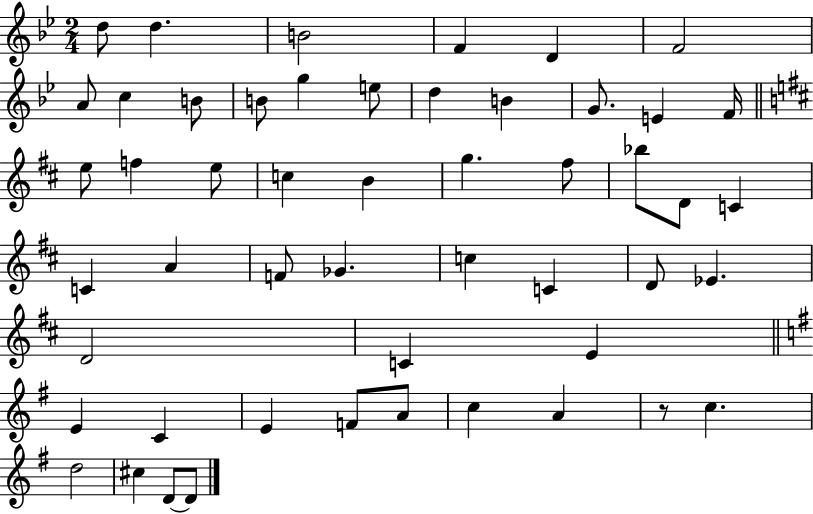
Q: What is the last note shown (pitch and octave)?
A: D4